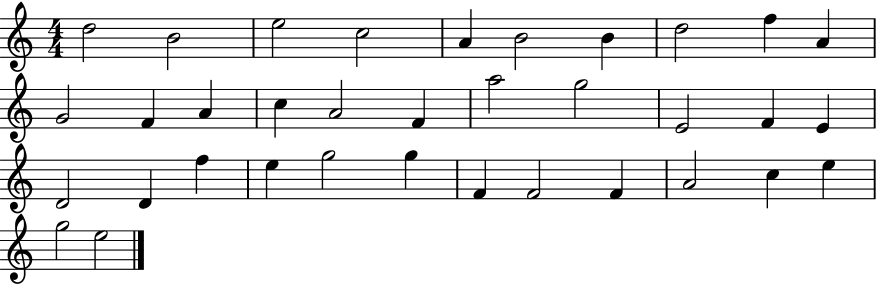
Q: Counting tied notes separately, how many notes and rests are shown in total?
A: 35